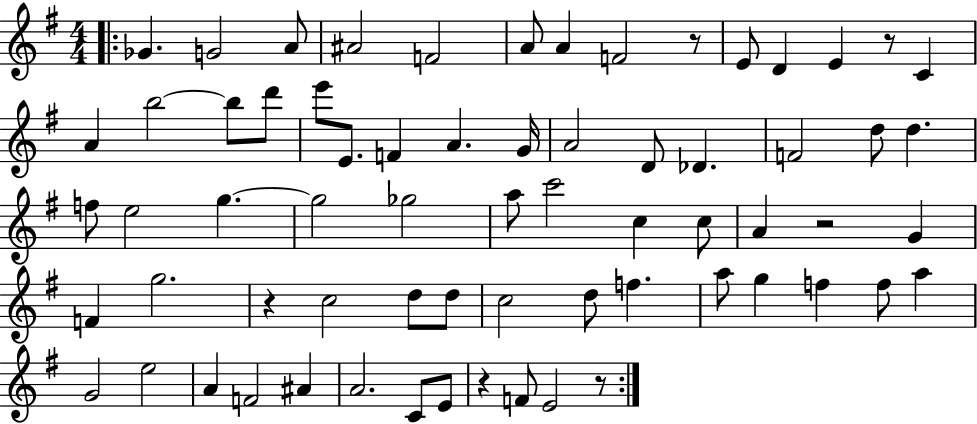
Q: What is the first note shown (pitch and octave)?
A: Gb4